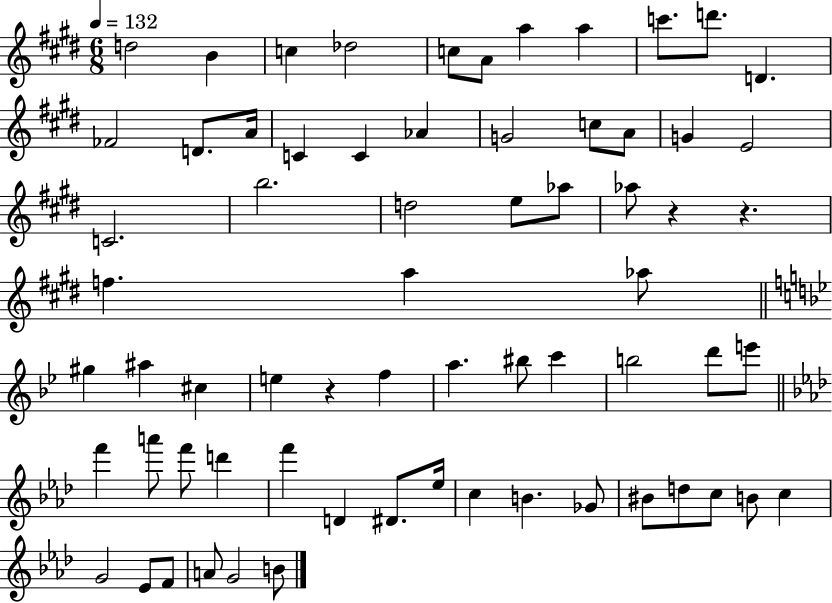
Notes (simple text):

D5/h B4/q C5/q Db5/h C5/e A4/e A5/q A5/q C6/e. D6/e. D4/q. Fb4/h D4/e. A4/s C4/q C4/q Ab4/q G4/h C5/e A4/e G4/q E4/h C4/h. B5/h. D5/h E5/e Ab5/e Ab5/e R/q R/q. F5/q. A5/q Ab5/e G#5/q A#5/q C#5/q E5/q R/q F5/q A5/q. B#5/e C6/q B5/h D6/e E6/e F6/q A6/e F6/e D6/q F6/q D4/q D#4/e. Eb5/s C5/q B4/q. Gb4/e B#4/e D5/e C5/e B4/e C5/q G4/h Eb4/e F4/e A4/e G4/h B4/e